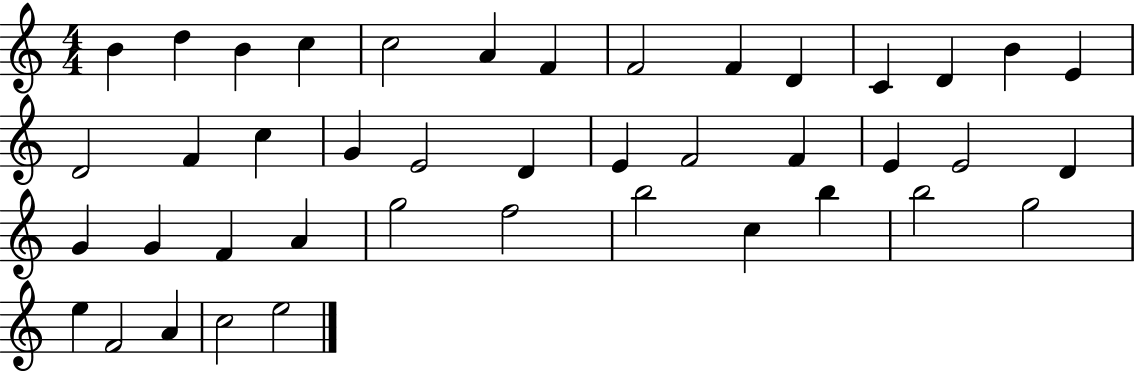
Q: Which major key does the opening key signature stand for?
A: C major